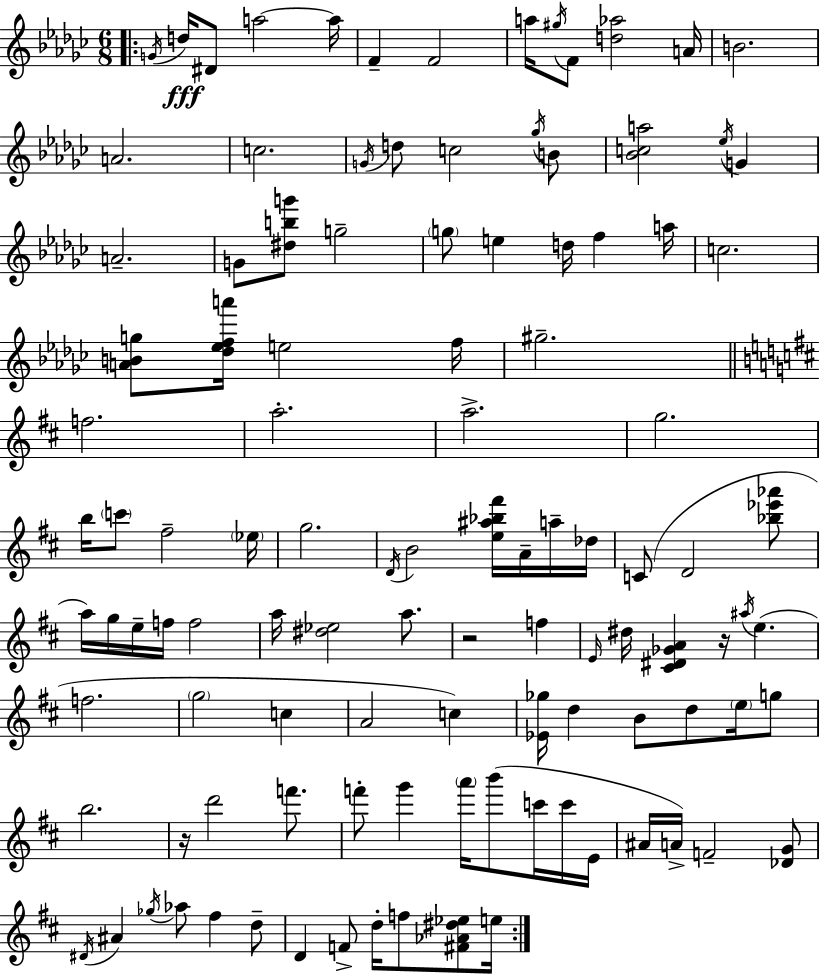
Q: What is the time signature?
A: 6/8